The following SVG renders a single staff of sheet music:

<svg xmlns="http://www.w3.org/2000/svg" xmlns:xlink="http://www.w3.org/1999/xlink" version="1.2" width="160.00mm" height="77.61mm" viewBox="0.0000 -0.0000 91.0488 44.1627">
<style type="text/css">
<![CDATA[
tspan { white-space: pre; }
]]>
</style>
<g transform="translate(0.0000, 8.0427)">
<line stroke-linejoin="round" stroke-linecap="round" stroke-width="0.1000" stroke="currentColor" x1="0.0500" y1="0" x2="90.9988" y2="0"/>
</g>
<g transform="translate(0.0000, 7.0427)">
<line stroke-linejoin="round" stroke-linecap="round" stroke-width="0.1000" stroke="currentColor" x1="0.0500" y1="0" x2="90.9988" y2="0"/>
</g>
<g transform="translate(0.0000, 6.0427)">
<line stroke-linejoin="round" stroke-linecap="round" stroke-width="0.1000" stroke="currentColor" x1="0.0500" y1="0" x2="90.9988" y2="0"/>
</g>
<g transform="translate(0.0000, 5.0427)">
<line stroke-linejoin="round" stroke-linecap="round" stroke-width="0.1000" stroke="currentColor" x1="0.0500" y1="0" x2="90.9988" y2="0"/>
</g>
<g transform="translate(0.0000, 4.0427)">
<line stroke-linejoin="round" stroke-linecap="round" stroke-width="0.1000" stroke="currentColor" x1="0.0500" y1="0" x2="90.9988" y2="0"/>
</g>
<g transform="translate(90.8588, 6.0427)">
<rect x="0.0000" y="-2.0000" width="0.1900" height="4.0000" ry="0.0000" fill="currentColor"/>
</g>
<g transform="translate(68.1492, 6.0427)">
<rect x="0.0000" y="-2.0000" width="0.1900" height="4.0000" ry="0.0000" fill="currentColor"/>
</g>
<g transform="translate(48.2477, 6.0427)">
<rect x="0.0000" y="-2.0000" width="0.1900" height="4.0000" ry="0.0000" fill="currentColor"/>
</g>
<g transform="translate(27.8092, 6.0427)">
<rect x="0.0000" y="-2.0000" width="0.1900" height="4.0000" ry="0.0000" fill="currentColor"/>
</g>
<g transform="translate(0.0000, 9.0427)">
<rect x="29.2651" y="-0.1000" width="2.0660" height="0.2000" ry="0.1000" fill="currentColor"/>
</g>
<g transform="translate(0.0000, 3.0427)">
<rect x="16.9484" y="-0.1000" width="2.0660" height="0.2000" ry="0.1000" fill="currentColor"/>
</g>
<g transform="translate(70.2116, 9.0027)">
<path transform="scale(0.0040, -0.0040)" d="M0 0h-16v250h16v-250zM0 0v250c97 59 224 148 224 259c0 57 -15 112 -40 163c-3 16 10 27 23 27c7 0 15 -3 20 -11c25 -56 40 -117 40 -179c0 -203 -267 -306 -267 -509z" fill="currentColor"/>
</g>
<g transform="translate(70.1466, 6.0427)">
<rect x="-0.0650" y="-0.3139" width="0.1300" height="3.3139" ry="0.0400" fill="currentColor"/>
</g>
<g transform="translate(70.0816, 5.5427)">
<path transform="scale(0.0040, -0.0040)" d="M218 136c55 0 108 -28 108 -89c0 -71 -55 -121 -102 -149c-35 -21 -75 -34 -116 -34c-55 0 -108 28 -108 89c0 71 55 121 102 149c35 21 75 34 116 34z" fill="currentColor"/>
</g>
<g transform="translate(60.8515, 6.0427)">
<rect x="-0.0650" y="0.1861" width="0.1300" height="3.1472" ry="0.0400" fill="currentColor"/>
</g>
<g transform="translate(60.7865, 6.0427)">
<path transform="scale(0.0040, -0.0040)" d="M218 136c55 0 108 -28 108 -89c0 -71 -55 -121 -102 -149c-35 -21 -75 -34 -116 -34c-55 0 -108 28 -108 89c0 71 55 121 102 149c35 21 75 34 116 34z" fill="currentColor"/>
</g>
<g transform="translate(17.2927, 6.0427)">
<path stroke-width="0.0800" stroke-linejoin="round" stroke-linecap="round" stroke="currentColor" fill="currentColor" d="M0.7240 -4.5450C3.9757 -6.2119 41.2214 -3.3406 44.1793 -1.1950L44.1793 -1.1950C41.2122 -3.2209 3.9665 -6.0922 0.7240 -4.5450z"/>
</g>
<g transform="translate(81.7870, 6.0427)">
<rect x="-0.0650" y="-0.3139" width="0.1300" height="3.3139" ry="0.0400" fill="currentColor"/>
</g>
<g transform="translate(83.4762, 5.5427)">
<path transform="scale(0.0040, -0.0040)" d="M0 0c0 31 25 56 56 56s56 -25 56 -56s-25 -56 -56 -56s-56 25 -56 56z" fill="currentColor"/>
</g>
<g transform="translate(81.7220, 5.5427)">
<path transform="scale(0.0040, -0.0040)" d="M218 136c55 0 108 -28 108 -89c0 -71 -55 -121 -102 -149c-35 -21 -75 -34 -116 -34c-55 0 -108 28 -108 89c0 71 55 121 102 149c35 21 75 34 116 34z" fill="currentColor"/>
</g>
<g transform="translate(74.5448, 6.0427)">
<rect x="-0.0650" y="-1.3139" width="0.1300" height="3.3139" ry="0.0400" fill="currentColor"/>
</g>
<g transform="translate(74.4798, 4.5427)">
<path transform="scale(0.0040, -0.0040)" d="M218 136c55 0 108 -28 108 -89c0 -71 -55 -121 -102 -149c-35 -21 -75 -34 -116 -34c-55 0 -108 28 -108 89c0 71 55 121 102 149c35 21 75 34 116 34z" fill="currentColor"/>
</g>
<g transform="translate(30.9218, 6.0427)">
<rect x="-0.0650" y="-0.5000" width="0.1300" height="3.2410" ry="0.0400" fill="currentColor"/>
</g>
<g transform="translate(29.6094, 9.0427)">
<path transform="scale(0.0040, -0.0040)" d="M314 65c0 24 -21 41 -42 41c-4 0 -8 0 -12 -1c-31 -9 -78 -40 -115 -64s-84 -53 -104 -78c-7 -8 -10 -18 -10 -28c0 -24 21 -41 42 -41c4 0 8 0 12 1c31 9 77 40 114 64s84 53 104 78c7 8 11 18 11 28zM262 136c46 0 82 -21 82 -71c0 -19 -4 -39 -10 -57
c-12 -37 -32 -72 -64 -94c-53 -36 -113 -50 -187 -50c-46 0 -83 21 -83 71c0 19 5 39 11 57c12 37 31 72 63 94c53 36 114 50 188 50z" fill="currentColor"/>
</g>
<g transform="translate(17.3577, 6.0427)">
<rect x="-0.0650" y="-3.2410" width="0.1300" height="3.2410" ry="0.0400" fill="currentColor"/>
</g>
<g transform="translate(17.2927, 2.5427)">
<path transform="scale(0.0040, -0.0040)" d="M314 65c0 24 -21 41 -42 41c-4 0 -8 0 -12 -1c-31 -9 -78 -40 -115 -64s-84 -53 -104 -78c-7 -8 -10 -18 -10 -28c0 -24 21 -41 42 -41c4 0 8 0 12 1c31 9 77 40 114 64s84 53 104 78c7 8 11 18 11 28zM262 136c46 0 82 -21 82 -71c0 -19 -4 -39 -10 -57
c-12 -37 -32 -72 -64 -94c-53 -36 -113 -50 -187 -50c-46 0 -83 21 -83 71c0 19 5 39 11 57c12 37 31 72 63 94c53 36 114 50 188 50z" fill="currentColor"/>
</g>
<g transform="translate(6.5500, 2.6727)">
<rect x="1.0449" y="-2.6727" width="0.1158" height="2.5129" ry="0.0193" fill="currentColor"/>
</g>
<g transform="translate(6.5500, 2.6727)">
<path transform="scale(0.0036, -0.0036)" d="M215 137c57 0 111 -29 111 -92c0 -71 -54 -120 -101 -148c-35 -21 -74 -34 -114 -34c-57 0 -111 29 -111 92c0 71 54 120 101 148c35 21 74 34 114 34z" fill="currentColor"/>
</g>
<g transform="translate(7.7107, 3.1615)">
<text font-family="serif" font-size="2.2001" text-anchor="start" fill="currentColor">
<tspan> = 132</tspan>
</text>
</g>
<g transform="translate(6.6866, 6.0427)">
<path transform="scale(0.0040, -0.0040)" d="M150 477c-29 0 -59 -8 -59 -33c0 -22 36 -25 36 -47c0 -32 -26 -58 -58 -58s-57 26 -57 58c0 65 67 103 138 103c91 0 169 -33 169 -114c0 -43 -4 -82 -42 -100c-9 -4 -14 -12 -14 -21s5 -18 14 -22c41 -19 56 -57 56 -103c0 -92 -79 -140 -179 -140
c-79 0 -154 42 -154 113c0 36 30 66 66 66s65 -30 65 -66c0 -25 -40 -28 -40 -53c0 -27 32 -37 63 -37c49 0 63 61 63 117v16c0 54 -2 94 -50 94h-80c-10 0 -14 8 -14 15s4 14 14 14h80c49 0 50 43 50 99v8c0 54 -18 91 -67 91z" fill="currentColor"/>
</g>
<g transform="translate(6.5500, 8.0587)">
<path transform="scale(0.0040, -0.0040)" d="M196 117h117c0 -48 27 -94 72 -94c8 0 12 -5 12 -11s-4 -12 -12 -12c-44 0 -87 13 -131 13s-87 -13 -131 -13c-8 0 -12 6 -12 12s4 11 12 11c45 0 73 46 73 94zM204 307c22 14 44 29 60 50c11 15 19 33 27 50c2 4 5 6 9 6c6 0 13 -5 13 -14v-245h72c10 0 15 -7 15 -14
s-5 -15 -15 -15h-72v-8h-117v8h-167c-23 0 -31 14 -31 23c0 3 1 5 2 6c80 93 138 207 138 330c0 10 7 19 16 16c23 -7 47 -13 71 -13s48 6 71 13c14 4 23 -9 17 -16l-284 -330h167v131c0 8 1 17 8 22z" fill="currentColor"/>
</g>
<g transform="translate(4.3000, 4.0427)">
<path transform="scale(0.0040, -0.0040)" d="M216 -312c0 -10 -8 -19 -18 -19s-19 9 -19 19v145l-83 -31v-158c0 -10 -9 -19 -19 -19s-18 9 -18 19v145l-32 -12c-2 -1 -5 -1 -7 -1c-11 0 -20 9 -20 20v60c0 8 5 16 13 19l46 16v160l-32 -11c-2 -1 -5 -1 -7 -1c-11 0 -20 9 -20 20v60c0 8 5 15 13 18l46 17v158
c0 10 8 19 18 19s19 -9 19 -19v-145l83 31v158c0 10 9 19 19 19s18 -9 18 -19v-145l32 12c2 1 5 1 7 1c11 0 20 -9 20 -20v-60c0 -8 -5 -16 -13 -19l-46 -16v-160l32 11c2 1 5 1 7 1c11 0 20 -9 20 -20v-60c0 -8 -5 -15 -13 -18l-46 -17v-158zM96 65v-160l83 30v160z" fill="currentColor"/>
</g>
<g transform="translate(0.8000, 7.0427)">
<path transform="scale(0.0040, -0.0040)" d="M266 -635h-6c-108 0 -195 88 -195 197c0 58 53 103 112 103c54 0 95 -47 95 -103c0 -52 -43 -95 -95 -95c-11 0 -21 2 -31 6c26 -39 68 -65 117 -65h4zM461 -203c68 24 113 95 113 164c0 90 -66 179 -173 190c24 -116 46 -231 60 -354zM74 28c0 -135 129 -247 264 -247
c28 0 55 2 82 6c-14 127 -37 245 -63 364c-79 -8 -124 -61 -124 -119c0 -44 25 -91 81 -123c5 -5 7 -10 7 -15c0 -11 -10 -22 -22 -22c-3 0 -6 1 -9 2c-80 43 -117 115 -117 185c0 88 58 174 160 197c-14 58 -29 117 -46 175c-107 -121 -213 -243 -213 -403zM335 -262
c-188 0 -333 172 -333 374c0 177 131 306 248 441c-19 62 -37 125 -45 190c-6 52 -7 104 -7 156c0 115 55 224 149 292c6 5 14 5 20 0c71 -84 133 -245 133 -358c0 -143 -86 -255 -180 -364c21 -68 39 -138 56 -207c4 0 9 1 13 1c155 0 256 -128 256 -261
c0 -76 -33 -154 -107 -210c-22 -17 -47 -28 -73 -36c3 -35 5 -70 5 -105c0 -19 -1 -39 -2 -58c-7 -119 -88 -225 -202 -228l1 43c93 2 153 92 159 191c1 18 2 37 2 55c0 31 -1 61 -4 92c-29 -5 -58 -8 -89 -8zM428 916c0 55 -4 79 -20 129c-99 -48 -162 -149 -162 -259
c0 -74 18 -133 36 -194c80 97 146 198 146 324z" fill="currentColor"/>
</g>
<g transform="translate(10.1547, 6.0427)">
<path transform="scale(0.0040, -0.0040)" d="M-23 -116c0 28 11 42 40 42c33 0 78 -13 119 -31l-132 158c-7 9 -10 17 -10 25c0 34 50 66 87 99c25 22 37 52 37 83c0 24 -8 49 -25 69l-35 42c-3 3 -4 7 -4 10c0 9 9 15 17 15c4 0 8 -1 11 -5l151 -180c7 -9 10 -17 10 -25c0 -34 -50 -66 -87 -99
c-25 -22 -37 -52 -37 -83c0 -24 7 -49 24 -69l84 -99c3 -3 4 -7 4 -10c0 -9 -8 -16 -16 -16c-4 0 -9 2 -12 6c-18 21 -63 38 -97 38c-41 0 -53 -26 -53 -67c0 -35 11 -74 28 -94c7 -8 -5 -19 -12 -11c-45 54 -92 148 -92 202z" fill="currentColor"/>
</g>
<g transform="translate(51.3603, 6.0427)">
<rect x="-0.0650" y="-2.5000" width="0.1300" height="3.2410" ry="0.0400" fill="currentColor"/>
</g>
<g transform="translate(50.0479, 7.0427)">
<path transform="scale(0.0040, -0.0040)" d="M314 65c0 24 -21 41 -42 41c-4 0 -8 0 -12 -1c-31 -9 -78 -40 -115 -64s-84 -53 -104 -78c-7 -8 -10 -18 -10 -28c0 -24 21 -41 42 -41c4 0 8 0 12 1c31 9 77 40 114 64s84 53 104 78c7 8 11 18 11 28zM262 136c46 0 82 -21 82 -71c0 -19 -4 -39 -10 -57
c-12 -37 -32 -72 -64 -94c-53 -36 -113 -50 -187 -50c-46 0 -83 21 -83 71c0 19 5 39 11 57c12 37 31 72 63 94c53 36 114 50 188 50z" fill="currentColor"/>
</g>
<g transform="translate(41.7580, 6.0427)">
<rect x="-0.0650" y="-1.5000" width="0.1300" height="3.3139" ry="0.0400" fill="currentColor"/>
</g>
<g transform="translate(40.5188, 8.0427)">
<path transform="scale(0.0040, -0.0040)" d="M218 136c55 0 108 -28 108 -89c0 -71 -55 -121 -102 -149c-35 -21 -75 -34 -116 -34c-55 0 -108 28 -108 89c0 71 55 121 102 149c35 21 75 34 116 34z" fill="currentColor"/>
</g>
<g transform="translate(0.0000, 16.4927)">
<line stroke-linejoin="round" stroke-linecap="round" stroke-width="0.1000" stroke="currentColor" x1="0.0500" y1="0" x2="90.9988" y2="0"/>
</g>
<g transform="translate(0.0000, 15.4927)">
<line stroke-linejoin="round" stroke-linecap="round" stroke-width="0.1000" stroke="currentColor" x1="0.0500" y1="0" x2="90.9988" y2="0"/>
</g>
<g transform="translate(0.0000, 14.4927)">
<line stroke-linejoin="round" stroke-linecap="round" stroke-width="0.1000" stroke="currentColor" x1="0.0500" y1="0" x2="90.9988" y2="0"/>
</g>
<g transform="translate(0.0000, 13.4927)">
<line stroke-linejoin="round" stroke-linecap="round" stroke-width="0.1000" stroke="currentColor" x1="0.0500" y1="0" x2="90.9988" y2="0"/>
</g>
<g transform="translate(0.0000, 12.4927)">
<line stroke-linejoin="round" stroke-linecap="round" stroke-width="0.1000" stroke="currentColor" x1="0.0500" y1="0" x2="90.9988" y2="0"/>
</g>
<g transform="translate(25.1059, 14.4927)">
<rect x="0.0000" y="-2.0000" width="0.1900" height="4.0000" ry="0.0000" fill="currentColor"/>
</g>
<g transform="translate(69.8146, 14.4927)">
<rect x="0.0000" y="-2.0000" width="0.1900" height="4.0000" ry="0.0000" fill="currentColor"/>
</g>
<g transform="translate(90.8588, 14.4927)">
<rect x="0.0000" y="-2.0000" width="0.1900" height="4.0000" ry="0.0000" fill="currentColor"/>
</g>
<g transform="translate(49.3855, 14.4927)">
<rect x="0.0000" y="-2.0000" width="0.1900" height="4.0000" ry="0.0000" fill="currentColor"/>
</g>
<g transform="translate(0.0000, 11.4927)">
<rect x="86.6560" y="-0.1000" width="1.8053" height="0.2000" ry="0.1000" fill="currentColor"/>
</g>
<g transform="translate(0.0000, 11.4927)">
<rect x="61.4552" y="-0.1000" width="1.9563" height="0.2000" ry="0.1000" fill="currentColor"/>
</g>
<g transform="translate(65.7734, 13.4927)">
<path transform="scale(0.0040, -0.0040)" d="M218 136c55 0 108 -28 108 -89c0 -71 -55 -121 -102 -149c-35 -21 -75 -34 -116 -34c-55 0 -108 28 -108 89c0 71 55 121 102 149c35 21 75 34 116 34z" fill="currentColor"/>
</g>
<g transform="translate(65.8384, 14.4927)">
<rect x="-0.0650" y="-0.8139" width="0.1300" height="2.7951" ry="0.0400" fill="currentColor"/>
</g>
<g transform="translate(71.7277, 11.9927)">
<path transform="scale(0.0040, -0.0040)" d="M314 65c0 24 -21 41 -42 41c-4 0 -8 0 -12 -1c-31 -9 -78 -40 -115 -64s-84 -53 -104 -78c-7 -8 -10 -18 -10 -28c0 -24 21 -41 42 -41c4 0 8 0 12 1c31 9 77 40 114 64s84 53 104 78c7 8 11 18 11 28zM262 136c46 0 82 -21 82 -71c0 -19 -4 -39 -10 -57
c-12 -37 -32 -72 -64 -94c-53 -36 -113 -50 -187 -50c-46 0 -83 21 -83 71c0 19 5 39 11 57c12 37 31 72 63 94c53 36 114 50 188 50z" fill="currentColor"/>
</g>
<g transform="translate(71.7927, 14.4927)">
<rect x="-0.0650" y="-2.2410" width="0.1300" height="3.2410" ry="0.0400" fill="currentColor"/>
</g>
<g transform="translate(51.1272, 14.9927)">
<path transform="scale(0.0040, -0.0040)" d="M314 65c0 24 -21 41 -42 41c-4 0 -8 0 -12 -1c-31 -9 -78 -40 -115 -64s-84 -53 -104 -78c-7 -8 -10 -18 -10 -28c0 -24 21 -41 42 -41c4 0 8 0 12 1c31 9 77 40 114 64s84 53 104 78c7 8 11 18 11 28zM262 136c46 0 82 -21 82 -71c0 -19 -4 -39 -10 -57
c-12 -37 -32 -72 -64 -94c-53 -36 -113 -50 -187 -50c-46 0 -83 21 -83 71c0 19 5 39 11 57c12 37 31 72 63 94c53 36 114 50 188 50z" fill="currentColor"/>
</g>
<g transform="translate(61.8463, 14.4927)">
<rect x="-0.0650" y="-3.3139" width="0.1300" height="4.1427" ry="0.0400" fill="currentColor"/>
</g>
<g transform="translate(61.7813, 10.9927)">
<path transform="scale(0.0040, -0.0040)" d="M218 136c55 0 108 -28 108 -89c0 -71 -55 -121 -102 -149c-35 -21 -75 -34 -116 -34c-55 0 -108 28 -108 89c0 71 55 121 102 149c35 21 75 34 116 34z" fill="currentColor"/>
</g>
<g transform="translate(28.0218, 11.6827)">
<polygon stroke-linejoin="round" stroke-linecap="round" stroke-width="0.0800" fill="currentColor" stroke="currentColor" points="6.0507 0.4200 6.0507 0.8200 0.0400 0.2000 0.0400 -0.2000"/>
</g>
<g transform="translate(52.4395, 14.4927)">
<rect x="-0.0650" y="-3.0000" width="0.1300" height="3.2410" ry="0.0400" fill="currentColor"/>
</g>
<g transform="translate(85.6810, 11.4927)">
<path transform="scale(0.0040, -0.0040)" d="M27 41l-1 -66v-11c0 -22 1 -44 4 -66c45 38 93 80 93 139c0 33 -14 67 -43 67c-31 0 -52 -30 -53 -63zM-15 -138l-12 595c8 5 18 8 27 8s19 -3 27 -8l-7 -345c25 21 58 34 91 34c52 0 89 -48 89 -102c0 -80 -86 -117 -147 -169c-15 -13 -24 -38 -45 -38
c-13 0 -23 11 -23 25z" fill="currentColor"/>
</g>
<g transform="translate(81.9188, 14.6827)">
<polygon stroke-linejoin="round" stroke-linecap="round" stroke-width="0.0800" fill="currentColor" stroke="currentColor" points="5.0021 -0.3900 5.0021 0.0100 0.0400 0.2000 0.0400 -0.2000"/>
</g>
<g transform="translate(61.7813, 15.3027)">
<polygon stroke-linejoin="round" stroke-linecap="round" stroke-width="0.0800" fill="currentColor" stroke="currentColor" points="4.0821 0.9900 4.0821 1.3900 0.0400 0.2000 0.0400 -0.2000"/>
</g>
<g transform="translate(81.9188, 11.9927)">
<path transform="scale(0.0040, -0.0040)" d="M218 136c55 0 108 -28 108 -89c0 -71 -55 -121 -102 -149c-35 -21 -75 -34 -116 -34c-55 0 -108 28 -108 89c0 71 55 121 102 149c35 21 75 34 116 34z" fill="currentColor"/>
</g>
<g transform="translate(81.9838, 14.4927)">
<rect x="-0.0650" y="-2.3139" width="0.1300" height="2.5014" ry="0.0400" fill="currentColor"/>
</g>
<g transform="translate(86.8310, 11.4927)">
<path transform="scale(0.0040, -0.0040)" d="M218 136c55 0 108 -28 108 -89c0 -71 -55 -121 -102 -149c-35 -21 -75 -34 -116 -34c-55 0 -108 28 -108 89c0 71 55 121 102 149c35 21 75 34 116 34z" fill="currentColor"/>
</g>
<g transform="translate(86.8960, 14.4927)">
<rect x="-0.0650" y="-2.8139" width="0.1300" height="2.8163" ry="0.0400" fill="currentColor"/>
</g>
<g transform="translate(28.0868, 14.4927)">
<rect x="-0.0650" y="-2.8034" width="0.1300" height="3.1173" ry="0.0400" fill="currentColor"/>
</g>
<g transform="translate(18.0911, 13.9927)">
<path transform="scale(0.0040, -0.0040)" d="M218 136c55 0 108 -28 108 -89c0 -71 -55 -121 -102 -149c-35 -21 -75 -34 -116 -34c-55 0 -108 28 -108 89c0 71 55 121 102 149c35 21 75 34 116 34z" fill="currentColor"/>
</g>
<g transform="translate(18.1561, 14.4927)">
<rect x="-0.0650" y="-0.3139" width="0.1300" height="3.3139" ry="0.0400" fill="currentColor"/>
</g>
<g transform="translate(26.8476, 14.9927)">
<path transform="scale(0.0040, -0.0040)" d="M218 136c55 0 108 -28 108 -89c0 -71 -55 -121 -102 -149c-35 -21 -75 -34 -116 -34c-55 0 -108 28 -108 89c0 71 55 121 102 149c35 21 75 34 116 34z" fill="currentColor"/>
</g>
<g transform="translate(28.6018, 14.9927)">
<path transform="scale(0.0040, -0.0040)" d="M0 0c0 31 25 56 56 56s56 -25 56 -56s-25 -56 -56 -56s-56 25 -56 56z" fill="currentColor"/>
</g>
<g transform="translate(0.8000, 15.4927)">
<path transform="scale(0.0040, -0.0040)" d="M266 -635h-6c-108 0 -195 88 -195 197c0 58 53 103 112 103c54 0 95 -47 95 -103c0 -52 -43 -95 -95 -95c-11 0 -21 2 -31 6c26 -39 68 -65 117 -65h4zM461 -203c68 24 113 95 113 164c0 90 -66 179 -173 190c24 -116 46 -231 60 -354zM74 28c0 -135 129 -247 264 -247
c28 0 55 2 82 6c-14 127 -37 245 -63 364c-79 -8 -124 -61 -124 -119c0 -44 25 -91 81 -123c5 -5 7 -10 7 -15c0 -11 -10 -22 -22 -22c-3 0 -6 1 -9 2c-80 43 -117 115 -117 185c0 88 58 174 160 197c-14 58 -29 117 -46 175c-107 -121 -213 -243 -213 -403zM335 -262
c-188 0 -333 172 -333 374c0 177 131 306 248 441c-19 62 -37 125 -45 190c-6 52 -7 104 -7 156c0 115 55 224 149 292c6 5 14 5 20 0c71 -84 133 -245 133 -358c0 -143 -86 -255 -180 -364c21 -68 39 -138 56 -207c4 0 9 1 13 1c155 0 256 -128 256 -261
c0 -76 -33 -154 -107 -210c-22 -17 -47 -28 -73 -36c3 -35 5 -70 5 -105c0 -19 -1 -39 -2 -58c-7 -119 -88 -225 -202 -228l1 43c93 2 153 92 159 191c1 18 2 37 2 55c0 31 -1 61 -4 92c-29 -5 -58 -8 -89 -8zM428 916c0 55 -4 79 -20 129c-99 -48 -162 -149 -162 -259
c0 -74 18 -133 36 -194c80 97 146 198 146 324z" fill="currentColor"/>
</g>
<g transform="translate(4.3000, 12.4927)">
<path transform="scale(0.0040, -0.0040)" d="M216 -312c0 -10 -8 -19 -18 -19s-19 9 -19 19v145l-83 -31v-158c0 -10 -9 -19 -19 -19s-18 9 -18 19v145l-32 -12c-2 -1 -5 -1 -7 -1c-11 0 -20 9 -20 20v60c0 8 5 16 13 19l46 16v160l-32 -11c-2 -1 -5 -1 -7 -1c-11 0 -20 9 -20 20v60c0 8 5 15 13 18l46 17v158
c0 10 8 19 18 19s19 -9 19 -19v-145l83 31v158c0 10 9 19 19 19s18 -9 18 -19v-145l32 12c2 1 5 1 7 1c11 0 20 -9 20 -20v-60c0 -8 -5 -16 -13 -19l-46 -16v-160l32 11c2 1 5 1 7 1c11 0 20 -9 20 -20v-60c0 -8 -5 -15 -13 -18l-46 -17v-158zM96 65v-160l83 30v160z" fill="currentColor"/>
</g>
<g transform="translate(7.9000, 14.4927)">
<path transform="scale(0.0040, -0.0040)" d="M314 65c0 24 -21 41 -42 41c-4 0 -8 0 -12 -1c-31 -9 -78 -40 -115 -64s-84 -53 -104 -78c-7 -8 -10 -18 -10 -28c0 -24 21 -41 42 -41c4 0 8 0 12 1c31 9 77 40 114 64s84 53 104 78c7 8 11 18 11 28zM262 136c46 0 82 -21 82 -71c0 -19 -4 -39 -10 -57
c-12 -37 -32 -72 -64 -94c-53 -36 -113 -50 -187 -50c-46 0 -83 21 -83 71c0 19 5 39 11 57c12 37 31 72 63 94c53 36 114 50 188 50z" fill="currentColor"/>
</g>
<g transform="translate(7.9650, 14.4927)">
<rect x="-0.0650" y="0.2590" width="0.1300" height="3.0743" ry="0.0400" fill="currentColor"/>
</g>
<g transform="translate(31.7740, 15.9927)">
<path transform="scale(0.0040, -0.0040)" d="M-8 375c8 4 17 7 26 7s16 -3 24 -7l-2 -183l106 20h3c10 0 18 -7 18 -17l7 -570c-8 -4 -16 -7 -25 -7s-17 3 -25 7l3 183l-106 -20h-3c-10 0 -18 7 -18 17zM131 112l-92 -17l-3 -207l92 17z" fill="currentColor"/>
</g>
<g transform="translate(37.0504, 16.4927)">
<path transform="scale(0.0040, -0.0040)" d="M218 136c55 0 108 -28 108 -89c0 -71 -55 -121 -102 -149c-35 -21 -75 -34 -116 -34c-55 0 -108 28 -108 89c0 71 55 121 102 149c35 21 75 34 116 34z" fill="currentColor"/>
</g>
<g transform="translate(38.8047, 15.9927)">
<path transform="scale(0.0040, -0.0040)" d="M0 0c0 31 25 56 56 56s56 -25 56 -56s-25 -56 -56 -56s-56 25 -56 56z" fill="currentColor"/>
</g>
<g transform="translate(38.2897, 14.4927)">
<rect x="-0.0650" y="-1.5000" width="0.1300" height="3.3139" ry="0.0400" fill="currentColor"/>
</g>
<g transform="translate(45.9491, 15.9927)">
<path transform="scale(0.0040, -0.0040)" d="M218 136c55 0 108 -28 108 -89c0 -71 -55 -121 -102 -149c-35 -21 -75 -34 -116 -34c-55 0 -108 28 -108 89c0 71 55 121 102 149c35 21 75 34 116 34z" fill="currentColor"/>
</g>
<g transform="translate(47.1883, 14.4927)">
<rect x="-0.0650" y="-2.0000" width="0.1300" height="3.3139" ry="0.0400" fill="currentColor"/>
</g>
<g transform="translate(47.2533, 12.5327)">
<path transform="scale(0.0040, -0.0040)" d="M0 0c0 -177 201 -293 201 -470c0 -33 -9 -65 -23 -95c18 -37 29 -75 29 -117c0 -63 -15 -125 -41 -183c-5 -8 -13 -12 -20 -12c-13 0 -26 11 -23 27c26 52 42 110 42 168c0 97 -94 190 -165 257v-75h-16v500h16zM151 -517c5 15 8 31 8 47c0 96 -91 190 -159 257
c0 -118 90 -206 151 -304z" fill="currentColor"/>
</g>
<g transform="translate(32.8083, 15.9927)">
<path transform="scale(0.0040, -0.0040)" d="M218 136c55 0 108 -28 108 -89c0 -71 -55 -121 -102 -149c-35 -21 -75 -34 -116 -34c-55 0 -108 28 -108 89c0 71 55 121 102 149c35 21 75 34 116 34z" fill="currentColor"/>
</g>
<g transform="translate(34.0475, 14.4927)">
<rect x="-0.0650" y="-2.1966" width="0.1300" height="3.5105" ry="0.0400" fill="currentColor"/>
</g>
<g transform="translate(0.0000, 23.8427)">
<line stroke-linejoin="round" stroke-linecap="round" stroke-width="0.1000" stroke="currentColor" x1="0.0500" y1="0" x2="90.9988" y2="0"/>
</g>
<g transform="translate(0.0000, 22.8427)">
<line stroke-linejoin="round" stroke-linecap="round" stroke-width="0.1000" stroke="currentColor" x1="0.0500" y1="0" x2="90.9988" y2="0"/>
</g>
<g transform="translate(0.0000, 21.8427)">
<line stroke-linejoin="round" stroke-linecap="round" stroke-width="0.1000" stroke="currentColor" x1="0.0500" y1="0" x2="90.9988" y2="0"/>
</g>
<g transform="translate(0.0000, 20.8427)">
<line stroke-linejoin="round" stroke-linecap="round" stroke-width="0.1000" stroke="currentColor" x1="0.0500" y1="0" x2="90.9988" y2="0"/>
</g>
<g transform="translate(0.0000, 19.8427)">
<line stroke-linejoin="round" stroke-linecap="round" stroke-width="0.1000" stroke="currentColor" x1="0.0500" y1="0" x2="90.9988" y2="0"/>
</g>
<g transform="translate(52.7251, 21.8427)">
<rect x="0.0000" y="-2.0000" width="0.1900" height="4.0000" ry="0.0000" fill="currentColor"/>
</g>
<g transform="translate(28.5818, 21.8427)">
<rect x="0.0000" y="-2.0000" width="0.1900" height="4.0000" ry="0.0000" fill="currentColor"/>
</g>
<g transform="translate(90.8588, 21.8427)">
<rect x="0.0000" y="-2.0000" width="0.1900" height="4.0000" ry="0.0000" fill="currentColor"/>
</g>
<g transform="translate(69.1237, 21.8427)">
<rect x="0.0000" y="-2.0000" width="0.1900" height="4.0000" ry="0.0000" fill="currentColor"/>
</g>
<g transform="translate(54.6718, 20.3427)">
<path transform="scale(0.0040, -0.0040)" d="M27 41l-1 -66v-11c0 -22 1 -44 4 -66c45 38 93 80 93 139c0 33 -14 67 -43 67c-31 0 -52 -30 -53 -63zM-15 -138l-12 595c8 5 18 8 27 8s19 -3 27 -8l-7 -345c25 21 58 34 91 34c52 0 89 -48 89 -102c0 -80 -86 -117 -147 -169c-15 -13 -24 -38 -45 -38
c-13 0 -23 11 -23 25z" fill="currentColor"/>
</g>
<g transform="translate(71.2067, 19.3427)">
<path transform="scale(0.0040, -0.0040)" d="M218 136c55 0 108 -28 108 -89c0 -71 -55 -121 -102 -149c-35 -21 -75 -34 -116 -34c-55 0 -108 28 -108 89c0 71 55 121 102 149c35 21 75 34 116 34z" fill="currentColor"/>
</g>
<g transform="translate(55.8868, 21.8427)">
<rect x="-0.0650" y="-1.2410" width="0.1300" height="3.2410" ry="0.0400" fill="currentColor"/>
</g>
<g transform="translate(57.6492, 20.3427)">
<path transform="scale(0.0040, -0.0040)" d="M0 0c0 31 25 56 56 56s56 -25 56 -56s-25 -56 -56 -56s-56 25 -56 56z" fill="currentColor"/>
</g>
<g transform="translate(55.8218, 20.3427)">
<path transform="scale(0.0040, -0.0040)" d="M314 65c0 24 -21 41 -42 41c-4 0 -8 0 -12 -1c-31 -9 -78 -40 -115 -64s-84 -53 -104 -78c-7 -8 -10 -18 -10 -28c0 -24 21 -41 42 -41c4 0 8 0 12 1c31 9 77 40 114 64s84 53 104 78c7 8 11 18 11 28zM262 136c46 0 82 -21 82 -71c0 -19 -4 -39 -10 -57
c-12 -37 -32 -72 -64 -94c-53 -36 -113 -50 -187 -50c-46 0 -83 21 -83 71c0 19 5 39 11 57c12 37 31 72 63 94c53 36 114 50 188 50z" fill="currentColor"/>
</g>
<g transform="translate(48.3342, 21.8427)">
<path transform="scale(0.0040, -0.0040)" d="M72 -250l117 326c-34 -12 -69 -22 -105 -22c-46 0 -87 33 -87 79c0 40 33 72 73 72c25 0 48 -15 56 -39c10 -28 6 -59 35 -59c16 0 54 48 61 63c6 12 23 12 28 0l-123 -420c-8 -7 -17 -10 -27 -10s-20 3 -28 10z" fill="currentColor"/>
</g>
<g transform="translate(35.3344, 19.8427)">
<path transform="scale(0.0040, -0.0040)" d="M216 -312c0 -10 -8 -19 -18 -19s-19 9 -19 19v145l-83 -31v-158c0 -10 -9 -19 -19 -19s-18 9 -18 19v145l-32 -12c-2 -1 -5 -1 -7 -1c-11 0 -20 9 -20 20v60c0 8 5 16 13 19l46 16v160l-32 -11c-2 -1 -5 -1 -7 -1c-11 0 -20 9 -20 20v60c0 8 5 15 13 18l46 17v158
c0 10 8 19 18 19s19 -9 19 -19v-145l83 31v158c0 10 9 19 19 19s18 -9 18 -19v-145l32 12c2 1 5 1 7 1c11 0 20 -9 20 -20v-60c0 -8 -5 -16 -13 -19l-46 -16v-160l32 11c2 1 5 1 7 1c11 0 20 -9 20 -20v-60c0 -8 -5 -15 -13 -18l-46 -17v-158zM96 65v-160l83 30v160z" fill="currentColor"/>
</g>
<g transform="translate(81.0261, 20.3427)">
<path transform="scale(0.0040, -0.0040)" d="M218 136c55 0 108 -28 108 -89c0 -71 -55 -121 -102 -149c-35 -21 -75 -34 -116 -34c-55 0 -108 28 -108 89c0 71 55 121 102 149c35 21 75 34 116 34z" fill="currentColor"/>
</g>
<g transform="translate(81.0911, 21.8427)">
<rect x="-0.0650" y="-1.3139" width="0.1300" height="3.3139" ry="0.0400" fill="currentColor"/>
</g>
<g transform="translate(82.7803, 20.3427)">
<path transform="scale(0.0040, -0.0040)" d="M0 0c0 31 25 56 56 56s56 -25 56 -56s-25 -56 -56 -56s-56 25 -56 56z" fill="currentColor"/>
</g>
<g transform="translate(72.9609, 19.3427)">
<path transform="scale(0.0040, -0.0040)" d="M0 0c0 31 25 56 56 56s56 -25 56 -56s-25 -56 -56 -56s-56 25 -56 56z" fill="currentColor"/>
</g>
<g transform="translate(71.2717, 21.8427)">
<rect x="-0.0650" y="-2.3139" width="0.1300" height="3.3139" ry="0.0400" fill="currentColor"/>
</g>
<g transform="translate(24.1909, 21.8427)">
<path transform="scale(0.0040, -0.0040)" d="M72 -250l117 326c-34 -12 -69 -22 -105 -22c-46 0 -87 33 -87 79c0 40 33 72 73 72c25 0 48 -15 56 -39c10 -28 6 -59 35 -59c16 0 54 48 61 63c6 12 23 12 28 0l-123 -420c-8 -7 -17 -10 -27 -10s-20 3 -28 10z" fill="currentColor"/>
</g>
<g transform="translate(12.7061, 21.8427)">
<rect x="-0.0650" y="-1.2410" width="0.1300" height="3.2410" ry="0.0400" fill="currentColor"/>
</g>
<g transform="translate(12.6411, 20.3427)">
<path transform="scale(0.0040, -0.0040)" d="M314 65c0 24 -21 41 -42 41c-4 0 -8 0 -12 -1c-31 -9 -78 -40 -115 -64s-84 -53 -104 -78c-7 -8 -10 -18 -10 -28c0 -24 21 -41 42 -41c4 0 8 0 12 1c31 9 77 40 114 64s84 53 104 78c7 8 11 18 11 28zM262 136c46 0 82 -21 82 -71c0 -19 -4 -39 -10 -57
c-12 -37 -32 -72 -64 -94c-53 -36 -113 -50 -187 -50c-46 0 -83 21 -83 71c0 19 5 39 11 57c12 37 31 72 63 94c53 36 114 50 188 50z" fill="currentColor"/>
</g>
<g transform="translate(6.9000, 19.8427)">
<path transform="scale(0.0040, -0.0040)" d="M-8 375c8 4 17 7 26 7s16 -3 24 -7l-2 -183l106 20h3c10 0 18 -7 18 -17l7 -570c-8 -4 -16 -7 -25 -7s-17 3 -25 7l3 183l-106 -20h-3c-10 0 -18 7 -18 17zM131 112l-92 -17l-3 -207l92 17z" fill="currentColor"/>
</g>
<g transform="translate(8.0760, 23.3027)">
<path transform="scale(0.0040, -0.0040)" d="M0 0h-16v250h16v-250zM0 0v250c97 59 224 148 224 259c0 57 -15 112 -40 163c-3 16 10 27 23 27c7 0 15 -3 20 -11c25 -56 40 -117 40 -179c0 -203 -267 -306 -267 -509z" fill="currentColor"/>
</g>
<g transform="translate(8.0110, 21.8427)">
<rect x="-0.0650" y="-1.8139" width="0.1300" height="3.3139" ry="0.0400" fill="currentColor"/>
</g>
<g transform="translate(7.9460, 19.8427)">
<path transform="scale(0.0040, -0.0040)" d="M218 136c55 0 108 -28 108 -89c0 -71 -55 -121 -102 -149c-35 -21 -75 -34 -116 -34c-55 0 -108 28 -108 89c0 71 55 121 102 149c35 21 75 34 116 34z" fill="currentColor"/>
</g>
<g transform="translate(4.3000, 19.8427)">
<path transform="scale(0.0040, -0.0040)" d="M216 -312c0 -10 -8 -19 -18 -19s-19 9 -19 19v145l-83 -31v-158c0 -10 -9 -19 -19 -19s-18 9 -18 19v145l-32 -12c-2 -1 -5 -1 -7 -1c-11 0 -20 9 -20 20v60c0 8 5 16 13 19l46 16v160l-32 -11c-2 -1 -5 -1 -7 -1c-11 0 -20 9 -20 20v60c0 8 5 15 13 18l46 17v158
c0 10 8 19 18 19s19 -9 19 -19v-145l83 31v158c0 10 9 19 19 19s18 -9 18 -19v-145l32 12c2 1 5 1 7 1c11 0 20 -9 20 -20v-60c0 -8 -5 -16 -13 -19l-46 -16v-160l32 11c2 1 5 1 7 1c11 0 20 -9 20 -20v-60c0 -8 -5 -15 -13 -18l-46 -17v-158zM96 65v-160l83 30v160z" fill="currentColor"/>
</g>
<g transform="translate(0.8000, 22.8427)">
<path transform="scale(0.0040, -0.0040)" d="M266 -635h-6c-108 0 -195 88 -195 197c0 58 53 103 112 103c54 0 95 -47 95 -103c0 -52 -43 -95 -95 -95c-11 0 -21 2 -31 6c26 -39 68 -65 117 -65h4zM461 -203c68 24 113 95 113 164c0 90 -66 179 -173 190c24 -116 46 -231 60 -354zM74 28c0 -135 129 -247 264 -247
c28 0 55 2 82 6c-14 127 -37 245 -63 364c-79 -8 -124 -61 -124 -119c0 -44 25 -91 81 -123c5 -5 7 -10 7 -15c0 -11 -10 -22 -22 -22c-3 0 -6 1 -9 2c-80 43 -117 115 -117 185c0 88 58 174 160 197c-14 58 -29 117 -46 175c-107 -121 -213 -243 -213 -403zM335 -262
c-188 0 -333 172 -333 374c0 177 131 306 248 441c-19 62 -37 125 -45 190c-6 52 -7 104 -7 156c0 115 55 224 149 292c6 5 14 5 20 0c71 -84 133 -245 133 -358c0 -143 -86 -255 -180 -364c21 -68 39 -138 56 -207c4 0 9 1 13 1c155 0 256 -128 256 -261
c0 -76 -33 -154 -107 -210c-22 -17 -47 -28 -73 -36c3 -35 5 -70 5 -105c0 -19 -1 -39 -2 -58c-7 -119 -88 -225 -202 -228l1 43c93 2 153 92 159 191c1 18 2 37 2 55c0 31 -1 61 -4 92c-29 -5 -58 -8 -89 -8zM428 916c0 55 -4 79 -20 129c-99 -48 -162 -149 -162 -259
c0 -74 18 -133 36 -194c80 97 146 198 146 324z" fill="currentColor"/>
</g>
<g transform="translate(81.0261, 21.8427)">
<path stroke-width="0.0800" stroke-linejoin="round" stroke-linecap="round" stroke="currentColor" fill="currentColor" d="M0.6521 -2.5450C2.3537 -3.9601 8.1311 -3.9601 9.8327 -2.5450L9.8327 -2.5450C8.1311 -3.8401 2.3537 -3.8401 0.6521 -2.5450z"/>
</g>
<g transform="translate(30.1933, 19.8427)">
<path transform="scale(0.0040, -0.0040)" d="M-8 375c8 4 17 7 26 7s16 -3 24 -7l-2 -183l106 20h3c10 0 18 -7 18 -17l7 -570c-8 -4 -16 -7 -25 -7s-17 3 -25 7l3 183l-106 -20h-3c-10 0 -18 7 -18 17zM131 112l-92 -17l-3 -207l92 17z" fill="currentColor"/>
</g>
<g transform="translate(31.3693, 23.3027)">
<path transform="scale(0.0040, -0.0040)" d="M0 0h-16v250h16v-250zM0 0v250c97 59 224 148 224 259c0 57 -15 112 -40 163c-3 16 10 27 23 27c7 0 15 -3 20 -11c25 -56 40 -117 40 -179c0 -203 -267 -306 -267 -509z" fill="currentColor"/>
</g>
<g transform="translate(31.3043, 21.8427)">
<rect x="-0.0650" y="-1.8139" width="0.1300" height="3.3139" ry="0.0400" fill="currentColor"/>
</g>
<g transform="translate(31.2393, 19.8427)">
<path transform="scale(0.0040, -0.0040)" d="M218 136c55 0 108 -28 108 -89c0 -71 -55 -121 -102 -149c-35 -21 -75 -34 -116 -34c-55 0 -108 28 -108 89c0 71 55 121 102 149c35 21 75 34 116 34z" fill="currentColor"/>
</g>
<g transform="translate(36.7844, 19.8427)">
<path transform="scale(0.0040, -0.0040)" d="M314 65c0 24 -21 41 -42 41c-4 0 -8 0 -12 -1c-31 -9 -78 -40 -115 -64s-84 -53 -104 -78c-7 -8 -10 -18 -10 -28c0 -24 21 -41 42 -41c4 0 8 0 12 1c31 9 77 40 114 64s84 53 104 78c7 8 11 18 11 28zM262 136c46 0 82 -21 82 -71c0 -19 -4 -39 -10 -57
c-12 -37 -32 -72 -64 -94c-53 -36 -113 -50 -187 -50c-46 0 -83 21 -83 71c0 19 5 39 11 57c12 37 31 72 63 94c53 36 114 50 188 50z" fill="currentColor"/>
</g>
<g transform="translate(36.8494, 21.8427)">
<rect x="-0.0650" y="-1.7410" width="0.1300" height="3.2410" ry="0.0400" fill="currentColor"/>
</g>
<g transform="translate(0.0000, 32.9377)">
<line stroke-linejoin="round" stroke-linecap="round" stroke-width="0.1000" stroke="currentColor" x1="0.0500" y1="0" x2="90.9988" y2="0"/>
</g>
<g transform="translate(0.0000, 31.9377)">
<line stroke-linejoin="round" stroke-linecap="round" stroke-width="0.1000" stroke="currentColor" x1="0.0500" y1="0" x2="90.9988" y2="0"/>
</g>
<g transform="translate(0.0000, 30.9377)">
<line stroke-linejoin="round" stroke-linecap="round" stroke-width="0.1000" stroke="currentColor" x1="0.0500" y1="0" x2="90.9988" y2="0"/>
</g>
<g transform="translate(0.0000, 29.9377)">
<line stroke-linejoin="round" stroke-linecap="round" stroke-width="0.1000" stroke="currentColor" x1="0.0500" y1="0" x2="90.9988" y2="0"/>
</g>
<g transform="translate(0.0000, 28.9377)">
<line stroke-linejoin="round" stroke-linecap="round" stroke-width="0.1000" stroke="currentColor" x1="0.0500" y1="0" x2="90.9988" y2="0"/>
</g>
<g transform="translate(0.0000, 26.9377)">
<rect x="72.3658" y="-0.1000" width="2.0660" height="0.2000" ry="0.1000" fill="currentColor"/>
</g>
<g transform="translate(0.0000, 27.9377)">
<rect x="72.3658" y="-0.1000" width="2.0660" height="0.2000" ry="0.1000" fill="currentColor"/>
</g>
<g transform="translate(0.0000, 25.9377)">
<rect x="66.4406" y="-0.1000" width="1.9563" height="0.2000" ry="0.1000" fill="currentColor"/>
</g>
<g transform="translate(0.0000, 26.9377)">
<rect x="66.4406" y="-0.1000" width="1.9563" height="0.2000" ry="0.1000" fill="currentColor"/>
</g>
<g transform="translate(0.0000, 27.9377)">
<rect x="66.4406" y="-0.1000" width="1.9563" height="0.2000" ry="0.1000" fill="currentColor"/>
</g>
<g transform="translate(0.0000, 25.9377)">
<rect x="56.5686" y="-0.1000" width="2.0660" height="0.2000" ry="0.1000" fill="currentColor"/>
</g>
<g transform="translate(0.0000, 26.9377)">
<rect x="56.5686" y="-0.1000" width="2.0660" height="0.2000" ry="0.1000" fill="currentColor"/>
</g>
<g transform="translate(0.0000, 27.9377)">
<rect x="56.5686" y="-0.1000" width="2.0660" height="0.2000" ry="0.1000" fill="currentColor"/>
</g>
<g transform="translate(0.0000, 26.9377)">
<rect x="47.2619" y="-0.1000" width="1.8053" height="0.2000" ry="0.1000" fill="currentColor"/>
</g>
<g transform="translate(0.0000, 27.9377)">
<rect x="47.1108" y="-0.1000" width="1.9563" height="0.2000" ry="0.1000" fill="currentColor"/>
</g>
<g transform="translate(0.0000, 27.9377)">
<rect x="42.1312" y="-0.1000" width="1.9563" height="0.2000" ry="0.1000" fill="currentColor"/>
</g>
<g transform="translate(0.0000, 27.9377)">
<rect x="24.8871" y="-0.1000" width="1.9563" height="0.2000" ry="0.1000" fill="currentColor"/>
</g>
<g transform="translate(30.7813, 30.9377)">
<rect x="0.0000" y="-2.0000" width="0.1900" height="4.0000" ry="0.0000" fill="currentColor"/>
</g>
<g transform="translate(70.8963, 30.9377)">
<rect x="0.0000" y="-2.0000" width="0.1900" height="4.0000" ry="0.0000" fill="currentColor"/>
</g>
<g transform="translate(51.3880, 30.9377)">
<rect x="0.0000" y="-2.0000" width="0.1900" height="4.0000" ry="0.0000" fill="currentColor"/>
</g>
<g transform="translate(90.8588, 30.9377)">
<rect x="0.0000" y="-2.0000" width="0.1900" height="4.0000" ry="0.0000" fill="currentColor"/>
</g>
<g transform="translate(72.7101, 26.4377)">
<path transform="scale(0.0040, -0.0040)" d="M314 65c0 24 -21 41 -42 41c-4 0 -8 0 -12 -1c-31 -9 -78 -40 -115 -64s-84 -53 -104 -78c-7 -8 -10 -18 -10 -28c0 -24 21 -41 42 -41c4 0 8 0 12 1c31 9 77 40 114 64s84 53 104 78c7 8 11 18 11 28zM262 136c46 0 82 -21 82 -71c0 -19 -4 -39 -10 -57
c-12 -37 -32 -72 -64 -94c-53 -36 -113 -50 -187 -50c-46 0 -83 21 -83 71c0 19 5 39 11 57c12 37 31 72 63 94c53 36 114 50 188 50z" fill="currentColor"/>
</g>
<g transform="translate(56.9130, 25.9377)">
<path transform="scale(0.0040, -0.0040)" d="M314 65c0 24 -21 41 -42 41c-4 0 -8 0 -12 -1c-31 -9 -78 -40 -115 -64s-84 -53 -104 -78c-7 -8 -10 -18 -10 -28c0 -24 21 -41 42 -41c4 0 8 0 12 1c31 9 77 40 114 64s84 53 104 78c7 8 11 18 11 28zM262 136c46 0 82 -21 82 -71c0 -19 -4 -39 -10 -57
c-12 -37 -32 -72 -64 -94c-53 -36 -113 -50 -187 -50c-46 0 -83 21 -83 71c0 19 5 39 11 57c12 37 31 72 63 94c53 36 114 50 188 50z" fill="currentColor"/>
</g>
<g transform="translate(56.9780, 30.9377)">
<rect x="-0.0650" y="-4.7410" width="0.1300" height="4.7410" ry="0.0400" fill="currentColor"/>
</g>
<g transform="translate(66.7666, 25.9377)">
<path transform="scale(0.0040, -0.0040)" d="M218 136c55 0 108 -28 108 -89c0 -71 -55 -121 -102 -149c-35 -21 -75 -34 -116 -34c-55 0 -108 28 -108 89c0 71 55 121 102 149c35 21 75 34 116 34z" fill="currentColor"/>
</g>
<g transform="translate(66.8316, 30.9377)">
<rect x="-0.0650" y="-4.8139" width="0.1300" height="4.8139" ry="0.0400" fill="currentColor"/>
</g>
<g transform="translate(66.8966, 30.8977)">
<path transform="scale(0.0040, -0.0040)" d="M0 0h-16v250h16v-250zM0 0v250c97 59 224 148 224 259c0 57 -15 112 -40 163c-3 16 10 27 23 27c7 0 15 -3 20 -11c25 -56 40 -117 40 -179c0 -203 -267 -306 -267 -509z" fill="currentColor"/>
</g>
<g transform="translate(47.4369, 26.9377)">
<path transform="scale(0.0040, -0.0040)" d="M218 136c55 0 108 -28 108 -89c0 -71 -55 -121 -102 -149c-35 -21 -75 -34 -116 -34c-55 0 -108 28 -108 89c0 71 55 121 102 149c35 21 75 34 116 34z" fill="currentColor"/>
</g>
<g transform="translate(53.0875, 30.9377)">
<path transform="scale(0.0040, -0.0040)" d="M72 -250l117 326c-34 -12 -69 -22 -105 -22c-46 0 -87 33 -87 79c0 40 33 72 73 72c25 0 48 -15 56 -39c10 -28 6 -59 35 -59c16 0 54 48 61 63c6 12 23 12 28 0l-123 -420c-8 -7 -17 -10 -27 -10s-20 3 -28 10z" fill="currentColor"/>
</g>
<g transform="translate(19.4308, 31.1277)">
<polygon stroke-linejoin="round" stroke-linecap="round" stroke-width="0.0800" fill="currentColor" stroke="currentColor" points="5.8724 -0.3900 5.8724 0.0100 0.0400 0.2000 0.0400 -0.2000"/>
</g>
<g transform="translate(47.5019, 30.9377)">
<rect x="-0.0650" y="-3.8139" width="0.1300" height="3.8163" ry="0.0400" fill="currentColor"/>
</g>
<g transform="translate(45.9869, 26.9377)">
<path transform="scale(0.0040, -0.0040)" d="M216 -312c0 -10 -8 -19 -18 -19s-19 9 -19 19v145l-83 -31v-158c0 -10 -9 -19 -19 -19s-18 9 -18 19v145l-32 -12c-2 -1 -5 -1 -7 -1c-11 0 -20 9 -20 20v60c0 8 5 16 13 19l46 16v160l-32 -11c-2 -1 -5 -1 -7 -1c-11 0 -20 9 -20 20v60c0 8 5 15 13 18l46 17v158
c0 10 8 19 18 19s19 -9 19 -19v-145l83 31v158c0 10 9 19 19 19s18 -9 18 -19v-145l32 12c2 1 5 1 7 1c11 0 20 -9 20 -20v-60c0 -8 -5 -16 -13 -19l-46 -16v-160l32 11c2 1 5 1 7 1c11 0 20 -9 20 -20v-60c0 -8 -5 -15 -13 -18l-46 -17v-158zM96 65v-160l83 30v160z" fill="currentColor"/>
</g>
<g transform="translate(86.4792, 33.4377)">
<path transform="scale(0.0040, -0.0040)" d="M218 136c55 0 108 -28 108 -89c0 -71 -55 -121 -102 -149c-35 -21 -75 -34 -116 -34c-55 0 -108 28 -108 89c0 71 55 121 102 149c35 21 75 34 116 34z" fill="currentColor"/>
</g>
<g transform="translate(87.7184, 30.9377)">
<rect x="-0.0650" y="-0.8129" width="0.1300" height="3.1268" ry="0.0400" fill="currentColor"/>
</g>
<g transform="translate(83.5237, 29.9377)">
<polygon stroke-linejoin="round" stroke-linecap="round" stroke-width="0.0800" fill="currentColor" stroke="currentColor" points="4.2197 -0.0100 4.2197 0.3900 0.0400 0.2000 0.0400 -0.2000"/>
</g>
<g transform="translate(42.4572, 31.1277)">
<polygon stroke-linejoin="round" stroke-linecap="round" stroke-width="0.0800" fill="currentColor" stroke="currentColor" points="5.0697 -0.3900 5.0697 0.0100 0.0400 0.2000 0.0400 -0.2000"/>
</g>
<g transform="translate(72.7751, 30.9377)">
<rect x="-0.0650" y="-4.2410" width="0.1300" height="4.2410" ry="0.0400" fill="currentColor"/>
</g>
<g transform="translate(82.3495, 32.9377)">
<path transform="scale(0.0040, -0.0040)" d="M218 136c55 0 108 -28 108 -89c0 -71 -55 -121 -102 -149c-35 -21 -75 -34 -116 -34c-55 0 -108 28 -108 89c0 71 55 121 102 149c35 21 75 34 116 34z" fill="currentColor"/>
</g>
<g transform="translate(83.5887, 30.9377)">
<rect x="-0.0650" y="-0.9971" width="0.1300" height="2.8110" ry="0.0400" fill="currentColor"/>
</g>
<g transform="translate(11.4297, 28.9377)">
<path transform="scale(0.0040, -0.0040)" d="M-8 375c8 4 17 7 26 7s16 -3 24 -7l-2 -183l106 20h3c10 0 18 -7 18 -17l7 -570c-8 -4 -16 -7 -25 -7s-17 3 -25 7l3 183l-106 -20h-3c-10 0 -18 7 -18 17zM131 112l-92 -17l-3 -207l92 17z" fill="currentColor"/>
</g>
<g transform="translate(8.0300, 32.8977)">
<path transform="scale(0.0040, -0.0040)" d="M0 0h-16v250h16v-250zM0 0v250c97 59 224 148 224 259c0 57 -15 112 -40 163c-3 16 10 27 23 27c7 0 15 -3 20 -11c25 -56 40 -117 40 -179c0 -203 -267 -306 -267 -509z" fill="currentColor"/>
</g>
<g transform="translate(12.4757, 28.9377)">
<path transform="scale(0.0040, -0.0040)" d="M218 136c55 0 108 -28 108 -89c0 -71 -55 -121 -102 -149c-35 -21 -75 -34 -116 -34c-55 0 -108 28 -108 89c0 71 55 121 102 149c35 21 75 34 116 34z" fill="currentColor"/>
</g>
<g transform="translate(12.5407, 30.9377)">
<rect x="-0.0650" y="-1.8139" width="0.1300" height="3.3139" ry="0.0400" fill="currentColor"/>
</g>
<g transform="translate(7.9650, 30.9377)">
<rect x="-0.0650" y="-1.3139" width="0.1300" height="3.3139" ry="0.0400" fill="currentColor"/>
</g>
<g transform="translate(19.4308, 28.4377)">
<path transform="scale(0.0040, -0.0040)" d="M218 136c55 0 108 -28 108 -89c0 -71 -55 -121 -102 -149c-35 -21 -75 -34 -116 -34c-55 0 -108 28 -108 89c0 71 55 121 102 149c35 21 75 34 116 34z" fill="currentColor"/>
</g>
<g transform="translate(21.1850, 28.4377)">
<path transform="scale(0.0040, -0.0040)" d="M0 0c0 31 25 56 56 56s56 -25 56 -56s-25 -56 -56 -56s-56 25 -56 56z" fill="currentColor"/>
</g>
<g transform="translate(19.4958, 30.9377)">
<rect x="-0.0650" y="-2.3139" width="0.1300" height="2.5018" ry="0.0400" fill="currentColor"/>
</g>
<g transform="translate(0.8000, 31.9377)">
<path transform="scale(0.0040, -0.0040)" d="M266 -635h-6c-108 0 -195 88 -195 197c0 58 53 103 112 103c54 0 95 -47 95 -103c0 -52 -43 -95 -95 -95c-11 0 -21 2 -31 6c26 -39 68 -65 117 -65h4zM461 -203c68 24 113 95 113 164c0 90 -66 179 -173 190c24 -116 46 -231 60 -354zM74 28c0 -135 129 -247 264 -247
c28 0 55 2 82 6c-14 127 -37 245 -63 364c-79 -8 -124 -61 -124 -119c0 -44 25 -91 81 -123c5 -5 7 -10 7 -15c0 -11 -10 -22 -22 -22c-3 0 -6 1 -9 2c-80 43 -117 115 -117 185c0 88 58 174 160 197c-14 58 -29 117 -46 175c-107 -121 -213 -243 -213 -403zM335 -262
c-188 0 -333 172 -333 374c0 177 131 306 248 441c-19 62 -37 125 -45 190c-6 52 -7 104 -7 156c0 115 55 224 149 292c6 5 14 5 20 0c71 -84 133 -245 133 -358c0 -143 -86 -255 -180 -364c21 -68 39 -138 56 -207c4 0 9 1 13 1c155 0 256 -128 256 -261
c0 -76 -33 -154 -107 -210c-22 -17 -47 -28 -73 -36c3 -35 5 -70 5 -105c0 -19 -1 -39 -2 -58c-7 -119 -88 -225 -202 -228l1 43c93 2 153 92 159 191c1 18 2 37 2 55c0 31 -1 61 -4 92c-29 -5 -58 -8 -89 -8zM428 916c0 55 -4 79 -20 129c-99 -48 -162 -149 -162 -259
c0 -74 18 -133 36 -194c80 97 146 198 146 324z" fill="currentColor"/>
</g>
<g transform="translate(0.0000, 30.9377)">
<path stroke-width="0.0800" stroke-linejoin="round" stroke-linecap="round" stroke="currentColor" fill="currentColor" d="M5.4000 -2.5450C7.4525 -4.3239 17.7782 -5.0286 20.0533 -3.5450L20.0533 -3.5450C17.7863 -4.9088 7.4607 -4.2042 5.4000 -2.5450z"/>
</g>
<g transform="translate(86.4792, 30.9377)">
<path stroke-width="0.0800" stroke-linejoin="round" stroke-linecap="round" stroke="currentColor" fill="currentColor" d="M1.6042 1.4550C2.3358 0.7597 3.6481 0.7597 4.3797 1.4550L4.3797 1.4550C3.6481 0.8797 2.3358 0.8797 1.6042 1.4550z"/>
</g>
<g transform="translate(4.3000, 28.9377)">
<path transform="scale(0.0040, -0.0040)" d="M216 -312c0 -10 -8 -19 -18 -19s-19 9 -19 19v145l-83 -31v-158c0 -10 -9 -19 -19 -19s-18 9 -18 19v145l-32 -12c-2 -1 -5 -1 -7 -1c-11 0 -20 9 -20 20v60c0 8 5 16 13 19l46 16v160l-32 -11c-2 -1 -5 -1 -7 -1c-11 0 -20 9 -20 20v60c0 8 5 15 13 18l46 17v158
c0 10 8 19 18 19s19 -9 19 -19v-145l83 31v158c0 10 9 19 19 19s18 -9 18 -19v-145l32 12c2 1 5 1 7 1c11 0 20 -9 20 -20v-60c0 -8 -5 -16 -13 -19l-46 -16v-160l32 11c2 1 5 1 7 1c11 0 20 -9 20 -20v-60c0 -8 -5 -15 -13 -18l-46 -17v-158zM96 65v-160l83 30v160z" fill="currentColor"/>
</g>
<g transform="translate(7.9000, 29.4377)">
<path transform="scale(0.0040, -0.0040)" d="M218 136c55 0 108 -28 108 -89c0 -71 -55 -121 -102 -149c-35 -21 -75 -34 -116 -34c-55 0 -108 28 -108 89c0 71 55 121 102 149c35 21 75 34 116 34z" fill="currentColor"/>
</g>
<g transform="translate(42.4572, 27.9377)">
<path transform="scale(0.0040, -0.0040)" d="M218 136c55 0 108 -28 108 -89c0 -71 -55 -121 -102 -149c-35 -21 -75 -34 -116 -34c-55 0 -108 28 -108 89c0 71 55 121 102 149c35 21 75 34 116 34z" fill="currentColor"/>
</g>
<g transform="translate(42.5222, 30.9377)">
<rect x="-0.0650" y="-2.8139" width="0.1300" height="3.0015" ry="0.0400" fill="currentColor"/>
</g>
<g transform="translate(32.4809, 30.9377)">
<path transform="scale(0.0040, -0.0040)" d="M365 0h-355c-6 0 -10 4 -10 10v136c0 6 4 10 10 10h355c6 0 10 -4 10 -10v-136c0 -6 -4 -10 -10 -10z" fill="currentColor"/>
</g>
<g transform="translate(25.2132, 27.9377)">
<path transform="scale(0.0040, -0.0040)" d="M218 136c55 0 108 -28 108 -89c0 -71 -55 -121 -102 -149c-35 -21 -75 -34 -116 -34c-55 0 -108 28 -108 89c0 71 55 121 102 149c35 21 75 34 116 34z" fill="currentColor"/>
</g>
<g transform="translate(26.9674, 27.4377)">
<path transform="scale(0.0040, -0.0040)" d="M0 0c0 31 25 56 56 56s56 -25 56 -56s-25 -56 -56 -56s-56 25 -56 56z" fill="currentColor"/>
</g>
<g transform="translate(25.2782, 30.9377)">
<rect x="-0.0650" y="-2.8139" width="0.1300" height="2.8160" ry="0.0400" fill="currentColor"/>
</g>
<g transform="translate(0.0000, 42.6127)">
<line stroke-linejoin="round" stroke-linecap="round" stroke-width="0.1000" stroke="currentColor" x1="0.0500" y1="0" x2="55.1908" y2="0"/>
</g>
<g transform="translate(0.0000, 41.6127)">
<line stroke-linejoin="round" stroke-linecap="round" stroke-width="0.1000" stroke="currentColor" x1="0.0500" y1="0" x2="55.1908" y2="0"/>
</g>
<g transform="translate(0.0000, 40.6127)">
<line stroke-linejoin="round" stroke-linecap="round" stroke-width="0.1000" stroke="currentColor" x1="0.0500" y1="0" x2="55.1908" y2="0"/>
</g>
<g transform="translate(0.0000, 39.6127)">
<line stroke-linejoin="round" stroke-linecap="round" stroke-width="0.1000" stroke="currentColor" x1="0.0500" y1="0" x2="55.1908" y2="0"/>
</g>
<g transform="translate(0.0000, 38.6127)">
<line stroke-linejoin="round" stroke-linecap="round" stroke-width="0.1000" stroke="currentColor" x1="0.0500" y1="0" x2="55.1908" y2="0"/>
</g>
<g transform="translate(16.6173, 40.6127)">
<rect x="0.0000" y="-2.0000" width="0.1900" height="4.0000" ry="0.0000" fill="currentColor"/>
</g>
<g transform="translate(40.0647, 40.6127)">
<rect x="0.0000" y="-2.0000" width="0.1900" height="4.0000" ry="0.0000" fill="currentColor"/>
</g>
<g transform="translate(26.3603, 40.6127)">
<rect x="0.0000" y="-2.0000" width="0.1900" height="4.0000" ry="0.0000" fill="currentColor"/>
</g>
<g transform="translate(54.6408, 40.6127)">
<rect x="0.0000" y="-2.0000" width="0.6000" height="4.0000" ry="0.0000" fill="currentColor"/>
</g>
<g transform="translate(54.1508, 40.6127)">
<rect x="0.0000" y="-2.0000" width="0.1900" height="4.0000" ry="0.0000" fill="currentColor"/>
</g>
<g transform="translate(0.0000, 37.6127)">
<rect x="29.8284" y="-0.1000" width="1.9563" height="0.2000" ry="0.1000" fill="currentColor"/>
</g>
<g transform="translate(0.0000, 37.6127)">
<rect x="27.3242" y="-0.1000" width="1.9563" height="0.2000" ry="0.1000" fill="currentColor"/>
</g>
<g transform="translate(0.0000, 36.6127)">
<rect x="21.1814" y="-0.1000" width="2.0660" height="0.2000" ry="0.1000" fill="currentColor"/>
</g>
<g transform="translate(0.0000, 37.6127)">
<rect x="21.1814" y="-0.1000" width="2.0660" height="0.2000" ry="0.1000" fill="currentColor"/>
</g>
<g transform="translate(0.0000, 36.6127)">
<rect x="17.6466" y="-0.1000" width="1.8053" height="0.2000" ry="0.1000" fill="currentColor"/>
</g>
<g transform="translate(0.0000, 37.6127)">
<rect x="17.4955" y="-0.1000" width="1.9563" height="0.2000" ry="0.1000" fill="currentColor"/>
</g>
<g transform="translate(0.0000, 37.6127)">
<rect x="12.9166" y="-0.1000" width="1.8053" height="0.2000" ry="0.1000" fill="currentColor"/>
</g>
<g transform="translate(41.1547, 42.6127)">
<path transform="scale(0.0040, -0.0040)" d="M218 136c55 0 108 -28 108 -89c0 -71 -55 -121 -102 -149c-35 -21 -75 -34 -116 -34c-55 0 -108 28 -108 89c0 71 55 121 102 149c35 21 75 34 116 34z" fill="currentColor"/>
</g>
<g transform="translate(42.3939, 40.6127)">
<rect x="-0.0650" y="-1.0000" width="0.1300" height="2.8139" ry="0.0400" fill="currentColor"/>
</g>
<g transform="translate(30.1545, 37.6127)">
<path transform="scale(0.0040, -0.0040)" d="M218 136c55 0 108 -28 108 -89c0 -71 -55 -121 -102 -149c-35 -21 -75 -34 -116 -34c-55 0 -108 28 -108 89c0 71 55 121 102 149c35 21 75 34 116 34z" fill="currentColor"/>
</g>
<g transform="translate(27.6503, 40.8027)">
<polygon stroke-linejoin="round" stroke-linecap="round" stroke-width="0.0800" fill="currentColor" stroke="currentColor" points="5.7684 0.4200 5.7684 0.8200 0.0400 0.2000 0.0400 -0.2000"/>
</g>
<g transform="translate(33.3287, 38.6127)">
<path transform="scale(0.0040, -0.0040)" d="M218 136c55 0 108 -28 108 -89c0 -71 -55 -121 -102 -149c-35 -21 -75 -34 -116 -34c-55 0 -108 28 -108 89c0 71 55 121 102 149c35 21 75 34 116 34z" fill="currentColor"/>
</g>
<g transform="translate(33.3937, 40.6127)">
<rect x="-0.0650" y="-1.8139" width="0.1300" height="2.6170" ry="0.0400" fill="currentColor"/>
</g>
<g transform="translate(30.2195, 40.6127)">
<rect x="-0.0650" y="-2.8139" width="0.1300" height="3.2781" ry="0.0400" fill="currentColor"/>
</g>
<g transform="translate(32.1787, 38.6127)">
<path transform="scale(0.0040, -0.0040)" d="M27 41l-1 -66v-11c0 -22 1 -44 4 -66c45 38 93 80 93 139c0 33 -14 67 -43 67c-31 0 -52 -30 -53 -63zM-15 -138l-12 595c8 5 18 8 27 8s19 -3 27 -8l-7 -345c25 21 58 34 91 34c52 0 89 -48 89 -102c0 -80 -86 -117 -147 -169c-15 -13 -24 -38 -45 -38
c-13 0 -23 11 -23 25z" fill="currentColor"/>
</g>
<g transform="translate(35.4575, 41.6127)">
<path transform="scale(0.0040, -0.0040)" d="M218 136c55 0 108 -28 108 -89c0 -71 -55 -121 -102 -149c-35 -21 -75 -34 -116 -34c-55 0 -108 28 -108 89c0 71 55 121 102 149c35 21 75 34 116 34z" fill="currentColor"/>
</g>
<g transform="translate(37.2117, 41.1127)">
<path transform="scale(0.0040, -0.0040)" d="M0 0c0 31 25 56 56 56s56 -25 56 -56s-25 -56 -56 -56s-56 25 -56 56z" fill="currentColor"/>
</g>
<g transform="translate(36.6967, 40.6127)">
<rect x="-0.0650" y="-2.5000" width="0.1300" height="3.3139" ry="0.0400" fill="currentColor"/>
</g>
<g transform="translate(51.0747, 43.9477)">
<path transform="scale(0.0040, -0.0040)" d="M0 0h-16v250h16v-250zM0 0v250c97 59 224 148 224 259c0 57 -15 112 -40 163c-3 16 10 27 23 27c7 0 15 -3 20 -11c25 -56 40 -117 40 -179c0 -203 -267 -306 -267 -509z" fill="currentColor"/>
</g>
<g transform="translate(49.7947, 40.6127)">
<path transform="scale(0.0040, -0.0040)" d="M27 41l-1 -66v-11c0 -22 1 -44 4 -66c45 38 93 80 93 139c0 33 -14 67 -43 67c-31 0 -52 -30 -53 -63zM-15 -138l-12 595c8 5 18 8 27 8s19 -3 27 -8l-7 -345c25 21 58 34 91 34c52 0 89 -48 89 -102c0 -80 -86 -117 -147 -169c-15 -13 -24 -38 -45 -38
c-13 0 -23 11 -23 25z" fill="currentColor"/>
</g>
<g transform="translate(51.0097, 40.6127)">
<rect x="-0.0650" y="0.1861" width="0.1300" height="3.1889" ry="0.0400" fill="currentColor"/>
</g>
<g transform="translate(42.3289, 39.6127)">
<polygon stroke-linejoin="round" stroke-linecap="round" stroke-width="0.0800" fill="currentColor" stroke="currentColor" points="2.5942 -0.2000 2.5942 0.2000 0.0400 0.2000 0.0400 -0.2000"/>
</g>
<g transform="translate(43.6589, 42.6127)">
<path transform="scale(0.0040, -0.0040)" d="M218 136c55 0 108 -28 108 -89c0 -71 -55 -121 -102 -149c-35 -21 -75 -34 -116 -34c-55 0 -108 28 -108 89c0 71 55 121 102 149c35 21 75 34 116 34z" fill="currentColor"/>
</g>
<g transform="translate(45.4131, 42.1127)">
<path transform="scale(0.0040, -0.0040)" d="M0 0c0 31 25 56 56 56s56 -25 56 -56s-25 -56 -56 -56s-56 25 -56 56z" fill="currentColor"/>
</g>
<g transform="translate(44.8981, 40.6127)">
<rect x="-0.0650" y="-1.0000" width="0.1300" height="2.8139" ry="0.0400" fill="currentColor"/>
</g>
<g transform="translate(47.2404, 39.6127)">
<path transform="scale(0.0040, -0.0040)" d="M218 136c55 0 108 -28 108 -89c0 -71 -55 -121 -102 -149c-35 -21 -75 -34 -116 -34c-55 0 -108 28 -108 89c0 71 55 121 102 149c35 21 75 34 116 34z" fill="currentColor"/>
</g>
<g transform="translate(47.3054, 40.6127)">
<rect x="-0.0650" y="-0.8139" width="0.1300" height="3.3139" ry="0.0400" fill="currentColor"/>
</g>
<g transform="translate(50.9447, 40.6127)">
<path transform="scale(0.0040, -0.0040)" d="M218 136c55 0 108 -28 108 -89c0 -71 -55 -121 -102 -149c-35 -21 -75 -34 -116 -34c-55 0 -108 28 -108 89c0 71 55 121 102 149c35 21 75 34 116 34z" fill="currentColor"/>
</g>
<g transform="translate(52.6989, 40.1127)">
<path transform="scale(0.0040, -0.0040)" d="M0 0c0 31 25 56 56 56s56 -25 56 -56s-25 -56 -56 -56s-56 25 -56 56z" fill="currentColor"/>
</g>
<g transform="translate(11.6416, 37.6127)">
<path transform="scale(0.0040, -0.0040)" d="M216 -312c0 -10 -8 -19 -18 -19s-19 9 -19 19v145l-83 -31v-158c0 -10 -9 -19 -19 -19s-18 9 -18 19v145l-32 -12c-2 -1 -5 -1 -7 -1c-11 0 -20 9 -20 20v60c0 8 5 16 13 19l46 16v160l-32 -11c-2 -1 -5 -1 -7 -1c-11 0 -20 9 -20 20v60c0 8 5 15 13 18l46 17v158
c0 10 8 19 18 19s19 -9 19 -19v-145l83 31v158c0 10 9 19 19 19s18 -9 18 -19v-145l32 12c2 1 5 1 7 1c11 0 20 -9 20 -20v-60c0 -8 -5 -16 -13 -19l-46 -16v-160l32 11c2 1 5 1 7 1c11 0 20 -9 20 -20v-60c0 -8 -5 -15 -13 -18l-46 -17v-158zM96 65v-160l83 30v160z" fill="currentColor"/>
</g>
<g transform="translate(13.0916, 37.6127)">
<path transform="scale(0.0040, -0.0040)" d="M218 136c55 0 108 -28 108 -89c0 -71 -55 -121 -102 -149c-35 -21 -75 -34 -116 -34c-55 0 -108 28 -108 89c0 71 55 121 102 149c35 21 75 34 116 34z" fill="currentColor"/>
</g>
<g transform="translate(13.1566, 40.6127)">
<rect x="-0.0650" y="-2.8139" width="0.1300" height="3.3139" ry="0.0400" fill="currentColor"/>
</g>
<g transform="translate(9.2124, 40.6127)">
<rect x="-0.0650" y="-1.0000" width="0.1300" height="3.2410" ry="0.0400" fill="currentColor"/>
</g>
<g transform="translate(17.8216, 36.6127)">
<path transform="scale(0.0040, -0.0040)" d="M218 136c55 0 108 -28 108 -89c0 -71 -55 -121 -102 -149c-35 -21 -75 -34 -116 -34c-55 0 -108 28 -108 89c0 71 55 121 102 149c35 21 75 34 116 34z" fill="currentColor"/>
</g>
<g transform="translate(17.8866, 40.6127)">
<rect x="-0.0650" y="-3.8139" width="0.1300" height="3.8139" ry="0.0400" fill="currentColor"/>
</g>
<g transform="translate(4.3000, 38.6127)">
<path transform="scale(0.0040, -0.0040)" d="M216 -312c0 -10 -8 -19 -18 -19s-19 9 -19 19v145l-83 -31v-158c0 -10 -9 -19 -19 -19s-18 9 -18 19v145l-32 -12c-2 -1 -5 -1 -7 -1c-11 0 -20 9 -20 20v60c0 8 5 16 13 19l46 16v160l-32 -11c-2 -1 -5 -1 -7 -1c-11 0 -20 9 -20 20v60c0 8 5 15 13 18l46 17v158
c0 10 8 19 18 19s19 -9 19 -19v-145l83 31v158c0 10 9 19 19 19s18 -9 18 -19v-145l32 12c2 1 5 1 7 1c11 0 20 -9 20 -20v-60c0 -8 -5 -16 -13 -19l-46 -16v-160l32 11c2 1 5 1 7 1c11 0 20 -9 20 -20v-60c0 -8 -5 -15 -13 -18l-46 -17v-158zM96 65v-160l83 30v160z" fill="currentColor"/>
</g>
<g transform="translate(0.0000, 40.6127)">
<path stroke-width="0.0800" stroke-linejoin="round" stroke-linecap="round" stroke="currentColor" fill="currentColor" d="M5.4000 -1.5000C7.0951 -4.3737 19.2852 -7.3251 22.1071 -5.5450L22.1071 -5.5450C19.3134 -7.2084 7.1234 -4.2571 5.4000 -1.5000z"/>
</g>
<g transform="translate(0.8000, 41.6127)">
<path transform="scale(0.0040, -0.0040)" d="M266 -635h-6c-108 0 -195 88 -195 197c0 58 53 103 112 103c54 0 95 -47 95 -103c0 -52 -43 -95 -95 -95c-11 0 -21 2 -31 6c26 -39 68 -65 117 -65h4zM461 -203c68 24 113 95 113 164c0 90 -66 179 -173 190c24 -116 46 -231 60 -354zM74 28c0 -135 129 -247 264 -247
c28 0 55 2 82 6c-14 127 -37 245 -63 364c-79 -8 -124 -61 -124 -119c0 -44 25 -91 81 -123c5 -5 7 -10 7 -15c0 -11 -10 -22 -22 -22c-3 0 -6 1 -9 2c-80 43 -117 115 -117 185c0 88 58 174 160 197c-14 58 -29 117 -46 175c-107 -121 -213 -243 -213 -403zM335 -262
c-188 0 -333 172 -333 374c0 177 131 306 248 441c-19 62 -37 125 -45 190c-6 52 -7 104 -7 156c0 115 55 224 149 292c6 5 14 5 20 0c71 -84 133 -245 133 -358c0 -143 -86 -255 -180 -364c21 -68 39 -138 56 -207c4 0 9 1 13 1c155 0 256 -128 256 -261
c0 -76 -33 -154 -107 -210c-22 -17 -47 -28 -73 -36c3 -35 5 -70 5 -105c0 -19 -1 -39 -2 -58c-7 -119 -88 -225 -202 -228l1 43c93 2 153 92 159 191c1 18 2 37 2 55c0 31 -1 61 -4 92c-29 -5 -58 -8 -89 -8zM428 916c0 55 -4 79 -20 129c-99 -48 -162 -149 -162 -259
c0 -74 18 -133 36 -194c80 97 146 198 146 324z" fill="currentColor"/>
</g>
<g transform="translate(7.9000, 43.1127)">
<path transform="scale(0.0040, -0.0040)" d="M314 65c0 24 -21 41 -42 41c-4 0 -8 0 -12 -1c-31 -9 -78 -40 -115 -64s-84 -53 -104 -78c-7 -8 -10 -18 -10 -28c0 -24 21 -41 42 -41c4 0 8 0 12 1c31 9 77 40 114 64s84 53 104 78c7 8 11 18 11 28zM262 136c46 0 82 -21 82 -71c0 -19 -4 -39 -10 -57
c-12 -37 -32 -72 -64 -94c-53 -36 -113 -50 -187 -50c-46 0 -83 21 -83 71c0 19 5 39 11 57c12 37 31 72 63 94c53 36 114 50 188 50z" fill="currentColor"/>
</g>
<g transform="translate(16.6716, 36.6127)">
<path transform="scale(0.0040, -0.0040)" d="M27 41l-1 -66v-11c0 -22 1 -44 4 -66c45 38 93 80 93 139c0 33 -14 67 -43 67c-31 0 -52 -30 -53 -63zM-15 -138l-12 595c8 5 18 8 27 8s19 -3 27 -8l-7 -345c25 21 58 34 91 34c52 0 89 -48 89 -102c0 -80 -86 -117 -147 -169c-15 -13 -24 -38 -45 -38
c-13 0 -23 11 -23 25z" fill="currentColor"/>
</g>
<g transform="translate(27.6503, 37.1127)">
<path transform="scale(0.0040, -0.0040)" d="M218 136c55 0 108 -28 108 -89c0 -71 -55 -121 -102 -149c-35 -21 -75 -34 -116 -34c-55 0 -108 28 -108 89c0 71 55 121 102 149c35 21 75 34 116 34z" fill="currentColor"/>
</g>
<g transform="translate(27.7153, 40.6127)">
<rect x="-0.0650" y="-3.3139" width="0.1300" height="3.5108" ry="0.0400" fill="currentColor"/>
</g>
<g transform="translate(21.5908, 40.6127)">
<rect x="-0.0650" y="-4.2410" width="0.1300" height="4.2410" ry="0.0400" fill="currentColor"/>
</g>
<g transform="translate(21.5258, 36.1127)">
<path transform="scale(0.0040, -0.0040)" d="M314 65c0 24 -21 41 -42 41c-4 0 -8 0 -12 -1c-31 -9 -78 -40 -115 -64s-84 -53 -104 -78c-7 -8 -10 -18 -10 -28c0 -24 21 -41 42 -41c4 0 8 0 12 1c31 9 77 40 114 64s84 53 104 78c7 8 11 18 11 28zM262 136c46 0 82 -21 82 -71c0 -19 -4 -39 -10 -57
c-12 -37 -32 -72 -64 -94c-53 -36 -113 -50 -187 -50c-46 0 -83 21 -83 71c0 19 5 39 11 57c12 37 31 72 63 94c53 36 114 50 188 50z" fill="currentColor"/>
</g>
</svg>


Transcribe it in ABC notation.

X:1
T:
M:3/4
L:1/8
Q:1/4=132
K:G
z2 (b4 | C4 E2 | G4 B2) | c e2 c3 |
B4 c2 | A3/2 =F E3 =F/2 | A4 b d | g4 g _a |
=f e4 z | =f ^f4 z | _e6 | g3 (e3 |
e =f2 g3/2) a3/2 | z4 a ^c' | z e'4 e' | d'4 E (D |
D4 ^a2 | _c'2 d'4) | b a _f G3 | E E3/2 d2 _B3/2 |]